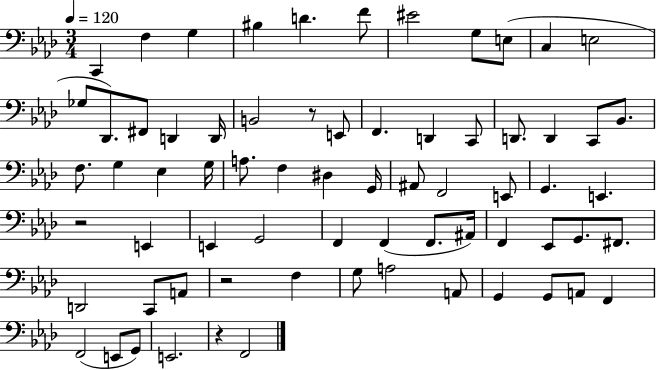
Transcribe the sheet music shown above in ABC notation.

X:1
T:
M:3/4
L:1/8
Q:1/4=120
K:Ab clef=bass
C,,2 F,2 G,2 | ^B,2 =D3 F | ^E4 G, (=E, | C,2 =E,4 |
_G, D,,3/2) ^F,, =D,,2 =D,,/2 | =B,,4 z =E,, | F,,3 =D,,2 C,, | =D,,3/2 =D,,2 C,, B,,3/2 |
F,3/2 G,2 E,2 G,/2 | =A,3/2 F,2 ^D,2 G,,/2 | ^A,, F,,4 =E,, | G,,3 =E,,3 |
z4 =E,,2 | =E,,2 G,,4 | F,,2 (F,,2 F,,3/2 ^A,,/2) | F,,2 E,, G,,3/2 ^F,,3/2 |
=D,,4 C,, =A,, | z4 F,2 | G, =A,4 =A,, | G,,2 G,, =A,, F,,2 |
(F,,4 =E,, G,,) | =E,,6 | z2 F,,4 |]